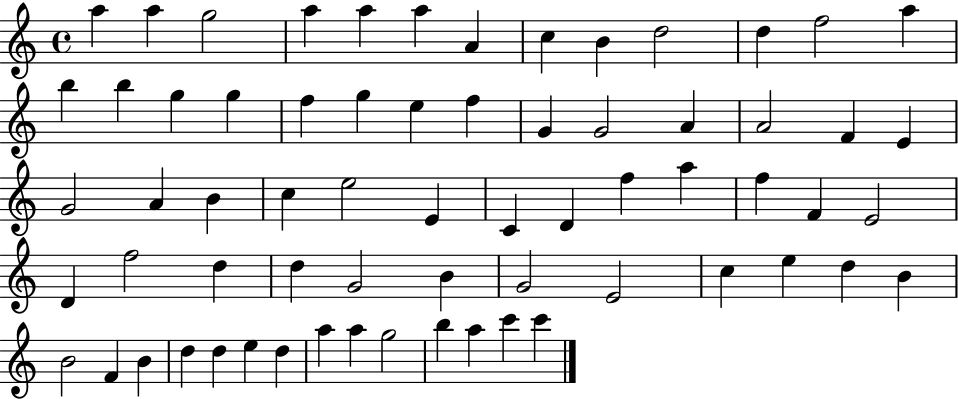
A5/q A5/q G5/h A5/q A5/q A5/q A4/q C5/q B4/q D5/h D5/q F5/h A5/q B5/q B5/q G5/q G5/q F5/q G5/q E5/q F5/q G4/q G4/h A4/q A4/h F4/q E4/q G4/h A4/q B4/q C5/q E5/h E4/q C4/q D4/q F5/q A5/q F5/q F4/q E4/h D4/q F5/h D5/q D5/q G4/h B4/q G4/h E4/h C5/q E5/q D5/q B4/q B4/h F4/q B4/q D5/q D5/q E5/q D5/q A5/q A5/q G5/h B5/q A5/q C6/q C6/q